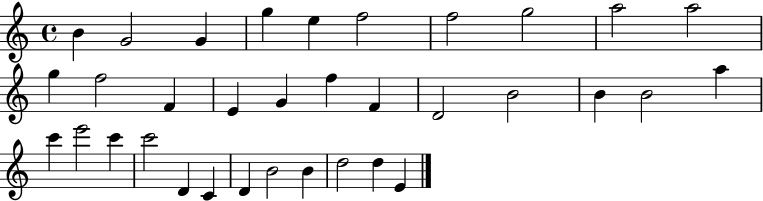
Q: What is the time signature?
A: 4/4